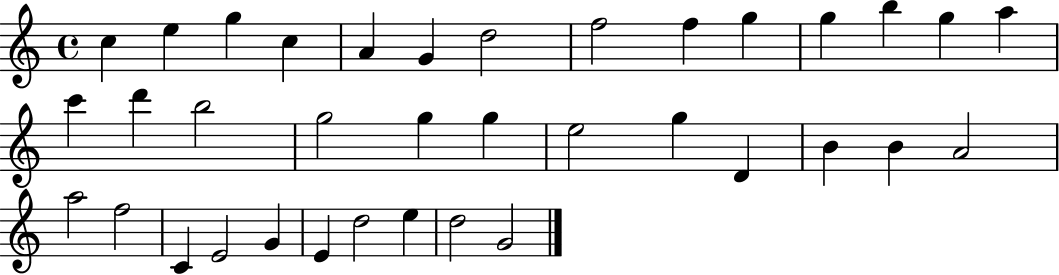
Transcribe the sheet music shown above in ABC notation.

X:1
T:
M:C
L:1/8
K:C
c2 e2 g2 c2 | A2 G2 d4 | f4 f2 g2 | g2 b2 g2 a2 |
c'2 d'2 b4 | g4 g2 g2 | e4 g2 D2 | B2 B2 A4 |
a4 f4 | C2 E4 G2 | E2 d4 e2 | d4 G4 |]